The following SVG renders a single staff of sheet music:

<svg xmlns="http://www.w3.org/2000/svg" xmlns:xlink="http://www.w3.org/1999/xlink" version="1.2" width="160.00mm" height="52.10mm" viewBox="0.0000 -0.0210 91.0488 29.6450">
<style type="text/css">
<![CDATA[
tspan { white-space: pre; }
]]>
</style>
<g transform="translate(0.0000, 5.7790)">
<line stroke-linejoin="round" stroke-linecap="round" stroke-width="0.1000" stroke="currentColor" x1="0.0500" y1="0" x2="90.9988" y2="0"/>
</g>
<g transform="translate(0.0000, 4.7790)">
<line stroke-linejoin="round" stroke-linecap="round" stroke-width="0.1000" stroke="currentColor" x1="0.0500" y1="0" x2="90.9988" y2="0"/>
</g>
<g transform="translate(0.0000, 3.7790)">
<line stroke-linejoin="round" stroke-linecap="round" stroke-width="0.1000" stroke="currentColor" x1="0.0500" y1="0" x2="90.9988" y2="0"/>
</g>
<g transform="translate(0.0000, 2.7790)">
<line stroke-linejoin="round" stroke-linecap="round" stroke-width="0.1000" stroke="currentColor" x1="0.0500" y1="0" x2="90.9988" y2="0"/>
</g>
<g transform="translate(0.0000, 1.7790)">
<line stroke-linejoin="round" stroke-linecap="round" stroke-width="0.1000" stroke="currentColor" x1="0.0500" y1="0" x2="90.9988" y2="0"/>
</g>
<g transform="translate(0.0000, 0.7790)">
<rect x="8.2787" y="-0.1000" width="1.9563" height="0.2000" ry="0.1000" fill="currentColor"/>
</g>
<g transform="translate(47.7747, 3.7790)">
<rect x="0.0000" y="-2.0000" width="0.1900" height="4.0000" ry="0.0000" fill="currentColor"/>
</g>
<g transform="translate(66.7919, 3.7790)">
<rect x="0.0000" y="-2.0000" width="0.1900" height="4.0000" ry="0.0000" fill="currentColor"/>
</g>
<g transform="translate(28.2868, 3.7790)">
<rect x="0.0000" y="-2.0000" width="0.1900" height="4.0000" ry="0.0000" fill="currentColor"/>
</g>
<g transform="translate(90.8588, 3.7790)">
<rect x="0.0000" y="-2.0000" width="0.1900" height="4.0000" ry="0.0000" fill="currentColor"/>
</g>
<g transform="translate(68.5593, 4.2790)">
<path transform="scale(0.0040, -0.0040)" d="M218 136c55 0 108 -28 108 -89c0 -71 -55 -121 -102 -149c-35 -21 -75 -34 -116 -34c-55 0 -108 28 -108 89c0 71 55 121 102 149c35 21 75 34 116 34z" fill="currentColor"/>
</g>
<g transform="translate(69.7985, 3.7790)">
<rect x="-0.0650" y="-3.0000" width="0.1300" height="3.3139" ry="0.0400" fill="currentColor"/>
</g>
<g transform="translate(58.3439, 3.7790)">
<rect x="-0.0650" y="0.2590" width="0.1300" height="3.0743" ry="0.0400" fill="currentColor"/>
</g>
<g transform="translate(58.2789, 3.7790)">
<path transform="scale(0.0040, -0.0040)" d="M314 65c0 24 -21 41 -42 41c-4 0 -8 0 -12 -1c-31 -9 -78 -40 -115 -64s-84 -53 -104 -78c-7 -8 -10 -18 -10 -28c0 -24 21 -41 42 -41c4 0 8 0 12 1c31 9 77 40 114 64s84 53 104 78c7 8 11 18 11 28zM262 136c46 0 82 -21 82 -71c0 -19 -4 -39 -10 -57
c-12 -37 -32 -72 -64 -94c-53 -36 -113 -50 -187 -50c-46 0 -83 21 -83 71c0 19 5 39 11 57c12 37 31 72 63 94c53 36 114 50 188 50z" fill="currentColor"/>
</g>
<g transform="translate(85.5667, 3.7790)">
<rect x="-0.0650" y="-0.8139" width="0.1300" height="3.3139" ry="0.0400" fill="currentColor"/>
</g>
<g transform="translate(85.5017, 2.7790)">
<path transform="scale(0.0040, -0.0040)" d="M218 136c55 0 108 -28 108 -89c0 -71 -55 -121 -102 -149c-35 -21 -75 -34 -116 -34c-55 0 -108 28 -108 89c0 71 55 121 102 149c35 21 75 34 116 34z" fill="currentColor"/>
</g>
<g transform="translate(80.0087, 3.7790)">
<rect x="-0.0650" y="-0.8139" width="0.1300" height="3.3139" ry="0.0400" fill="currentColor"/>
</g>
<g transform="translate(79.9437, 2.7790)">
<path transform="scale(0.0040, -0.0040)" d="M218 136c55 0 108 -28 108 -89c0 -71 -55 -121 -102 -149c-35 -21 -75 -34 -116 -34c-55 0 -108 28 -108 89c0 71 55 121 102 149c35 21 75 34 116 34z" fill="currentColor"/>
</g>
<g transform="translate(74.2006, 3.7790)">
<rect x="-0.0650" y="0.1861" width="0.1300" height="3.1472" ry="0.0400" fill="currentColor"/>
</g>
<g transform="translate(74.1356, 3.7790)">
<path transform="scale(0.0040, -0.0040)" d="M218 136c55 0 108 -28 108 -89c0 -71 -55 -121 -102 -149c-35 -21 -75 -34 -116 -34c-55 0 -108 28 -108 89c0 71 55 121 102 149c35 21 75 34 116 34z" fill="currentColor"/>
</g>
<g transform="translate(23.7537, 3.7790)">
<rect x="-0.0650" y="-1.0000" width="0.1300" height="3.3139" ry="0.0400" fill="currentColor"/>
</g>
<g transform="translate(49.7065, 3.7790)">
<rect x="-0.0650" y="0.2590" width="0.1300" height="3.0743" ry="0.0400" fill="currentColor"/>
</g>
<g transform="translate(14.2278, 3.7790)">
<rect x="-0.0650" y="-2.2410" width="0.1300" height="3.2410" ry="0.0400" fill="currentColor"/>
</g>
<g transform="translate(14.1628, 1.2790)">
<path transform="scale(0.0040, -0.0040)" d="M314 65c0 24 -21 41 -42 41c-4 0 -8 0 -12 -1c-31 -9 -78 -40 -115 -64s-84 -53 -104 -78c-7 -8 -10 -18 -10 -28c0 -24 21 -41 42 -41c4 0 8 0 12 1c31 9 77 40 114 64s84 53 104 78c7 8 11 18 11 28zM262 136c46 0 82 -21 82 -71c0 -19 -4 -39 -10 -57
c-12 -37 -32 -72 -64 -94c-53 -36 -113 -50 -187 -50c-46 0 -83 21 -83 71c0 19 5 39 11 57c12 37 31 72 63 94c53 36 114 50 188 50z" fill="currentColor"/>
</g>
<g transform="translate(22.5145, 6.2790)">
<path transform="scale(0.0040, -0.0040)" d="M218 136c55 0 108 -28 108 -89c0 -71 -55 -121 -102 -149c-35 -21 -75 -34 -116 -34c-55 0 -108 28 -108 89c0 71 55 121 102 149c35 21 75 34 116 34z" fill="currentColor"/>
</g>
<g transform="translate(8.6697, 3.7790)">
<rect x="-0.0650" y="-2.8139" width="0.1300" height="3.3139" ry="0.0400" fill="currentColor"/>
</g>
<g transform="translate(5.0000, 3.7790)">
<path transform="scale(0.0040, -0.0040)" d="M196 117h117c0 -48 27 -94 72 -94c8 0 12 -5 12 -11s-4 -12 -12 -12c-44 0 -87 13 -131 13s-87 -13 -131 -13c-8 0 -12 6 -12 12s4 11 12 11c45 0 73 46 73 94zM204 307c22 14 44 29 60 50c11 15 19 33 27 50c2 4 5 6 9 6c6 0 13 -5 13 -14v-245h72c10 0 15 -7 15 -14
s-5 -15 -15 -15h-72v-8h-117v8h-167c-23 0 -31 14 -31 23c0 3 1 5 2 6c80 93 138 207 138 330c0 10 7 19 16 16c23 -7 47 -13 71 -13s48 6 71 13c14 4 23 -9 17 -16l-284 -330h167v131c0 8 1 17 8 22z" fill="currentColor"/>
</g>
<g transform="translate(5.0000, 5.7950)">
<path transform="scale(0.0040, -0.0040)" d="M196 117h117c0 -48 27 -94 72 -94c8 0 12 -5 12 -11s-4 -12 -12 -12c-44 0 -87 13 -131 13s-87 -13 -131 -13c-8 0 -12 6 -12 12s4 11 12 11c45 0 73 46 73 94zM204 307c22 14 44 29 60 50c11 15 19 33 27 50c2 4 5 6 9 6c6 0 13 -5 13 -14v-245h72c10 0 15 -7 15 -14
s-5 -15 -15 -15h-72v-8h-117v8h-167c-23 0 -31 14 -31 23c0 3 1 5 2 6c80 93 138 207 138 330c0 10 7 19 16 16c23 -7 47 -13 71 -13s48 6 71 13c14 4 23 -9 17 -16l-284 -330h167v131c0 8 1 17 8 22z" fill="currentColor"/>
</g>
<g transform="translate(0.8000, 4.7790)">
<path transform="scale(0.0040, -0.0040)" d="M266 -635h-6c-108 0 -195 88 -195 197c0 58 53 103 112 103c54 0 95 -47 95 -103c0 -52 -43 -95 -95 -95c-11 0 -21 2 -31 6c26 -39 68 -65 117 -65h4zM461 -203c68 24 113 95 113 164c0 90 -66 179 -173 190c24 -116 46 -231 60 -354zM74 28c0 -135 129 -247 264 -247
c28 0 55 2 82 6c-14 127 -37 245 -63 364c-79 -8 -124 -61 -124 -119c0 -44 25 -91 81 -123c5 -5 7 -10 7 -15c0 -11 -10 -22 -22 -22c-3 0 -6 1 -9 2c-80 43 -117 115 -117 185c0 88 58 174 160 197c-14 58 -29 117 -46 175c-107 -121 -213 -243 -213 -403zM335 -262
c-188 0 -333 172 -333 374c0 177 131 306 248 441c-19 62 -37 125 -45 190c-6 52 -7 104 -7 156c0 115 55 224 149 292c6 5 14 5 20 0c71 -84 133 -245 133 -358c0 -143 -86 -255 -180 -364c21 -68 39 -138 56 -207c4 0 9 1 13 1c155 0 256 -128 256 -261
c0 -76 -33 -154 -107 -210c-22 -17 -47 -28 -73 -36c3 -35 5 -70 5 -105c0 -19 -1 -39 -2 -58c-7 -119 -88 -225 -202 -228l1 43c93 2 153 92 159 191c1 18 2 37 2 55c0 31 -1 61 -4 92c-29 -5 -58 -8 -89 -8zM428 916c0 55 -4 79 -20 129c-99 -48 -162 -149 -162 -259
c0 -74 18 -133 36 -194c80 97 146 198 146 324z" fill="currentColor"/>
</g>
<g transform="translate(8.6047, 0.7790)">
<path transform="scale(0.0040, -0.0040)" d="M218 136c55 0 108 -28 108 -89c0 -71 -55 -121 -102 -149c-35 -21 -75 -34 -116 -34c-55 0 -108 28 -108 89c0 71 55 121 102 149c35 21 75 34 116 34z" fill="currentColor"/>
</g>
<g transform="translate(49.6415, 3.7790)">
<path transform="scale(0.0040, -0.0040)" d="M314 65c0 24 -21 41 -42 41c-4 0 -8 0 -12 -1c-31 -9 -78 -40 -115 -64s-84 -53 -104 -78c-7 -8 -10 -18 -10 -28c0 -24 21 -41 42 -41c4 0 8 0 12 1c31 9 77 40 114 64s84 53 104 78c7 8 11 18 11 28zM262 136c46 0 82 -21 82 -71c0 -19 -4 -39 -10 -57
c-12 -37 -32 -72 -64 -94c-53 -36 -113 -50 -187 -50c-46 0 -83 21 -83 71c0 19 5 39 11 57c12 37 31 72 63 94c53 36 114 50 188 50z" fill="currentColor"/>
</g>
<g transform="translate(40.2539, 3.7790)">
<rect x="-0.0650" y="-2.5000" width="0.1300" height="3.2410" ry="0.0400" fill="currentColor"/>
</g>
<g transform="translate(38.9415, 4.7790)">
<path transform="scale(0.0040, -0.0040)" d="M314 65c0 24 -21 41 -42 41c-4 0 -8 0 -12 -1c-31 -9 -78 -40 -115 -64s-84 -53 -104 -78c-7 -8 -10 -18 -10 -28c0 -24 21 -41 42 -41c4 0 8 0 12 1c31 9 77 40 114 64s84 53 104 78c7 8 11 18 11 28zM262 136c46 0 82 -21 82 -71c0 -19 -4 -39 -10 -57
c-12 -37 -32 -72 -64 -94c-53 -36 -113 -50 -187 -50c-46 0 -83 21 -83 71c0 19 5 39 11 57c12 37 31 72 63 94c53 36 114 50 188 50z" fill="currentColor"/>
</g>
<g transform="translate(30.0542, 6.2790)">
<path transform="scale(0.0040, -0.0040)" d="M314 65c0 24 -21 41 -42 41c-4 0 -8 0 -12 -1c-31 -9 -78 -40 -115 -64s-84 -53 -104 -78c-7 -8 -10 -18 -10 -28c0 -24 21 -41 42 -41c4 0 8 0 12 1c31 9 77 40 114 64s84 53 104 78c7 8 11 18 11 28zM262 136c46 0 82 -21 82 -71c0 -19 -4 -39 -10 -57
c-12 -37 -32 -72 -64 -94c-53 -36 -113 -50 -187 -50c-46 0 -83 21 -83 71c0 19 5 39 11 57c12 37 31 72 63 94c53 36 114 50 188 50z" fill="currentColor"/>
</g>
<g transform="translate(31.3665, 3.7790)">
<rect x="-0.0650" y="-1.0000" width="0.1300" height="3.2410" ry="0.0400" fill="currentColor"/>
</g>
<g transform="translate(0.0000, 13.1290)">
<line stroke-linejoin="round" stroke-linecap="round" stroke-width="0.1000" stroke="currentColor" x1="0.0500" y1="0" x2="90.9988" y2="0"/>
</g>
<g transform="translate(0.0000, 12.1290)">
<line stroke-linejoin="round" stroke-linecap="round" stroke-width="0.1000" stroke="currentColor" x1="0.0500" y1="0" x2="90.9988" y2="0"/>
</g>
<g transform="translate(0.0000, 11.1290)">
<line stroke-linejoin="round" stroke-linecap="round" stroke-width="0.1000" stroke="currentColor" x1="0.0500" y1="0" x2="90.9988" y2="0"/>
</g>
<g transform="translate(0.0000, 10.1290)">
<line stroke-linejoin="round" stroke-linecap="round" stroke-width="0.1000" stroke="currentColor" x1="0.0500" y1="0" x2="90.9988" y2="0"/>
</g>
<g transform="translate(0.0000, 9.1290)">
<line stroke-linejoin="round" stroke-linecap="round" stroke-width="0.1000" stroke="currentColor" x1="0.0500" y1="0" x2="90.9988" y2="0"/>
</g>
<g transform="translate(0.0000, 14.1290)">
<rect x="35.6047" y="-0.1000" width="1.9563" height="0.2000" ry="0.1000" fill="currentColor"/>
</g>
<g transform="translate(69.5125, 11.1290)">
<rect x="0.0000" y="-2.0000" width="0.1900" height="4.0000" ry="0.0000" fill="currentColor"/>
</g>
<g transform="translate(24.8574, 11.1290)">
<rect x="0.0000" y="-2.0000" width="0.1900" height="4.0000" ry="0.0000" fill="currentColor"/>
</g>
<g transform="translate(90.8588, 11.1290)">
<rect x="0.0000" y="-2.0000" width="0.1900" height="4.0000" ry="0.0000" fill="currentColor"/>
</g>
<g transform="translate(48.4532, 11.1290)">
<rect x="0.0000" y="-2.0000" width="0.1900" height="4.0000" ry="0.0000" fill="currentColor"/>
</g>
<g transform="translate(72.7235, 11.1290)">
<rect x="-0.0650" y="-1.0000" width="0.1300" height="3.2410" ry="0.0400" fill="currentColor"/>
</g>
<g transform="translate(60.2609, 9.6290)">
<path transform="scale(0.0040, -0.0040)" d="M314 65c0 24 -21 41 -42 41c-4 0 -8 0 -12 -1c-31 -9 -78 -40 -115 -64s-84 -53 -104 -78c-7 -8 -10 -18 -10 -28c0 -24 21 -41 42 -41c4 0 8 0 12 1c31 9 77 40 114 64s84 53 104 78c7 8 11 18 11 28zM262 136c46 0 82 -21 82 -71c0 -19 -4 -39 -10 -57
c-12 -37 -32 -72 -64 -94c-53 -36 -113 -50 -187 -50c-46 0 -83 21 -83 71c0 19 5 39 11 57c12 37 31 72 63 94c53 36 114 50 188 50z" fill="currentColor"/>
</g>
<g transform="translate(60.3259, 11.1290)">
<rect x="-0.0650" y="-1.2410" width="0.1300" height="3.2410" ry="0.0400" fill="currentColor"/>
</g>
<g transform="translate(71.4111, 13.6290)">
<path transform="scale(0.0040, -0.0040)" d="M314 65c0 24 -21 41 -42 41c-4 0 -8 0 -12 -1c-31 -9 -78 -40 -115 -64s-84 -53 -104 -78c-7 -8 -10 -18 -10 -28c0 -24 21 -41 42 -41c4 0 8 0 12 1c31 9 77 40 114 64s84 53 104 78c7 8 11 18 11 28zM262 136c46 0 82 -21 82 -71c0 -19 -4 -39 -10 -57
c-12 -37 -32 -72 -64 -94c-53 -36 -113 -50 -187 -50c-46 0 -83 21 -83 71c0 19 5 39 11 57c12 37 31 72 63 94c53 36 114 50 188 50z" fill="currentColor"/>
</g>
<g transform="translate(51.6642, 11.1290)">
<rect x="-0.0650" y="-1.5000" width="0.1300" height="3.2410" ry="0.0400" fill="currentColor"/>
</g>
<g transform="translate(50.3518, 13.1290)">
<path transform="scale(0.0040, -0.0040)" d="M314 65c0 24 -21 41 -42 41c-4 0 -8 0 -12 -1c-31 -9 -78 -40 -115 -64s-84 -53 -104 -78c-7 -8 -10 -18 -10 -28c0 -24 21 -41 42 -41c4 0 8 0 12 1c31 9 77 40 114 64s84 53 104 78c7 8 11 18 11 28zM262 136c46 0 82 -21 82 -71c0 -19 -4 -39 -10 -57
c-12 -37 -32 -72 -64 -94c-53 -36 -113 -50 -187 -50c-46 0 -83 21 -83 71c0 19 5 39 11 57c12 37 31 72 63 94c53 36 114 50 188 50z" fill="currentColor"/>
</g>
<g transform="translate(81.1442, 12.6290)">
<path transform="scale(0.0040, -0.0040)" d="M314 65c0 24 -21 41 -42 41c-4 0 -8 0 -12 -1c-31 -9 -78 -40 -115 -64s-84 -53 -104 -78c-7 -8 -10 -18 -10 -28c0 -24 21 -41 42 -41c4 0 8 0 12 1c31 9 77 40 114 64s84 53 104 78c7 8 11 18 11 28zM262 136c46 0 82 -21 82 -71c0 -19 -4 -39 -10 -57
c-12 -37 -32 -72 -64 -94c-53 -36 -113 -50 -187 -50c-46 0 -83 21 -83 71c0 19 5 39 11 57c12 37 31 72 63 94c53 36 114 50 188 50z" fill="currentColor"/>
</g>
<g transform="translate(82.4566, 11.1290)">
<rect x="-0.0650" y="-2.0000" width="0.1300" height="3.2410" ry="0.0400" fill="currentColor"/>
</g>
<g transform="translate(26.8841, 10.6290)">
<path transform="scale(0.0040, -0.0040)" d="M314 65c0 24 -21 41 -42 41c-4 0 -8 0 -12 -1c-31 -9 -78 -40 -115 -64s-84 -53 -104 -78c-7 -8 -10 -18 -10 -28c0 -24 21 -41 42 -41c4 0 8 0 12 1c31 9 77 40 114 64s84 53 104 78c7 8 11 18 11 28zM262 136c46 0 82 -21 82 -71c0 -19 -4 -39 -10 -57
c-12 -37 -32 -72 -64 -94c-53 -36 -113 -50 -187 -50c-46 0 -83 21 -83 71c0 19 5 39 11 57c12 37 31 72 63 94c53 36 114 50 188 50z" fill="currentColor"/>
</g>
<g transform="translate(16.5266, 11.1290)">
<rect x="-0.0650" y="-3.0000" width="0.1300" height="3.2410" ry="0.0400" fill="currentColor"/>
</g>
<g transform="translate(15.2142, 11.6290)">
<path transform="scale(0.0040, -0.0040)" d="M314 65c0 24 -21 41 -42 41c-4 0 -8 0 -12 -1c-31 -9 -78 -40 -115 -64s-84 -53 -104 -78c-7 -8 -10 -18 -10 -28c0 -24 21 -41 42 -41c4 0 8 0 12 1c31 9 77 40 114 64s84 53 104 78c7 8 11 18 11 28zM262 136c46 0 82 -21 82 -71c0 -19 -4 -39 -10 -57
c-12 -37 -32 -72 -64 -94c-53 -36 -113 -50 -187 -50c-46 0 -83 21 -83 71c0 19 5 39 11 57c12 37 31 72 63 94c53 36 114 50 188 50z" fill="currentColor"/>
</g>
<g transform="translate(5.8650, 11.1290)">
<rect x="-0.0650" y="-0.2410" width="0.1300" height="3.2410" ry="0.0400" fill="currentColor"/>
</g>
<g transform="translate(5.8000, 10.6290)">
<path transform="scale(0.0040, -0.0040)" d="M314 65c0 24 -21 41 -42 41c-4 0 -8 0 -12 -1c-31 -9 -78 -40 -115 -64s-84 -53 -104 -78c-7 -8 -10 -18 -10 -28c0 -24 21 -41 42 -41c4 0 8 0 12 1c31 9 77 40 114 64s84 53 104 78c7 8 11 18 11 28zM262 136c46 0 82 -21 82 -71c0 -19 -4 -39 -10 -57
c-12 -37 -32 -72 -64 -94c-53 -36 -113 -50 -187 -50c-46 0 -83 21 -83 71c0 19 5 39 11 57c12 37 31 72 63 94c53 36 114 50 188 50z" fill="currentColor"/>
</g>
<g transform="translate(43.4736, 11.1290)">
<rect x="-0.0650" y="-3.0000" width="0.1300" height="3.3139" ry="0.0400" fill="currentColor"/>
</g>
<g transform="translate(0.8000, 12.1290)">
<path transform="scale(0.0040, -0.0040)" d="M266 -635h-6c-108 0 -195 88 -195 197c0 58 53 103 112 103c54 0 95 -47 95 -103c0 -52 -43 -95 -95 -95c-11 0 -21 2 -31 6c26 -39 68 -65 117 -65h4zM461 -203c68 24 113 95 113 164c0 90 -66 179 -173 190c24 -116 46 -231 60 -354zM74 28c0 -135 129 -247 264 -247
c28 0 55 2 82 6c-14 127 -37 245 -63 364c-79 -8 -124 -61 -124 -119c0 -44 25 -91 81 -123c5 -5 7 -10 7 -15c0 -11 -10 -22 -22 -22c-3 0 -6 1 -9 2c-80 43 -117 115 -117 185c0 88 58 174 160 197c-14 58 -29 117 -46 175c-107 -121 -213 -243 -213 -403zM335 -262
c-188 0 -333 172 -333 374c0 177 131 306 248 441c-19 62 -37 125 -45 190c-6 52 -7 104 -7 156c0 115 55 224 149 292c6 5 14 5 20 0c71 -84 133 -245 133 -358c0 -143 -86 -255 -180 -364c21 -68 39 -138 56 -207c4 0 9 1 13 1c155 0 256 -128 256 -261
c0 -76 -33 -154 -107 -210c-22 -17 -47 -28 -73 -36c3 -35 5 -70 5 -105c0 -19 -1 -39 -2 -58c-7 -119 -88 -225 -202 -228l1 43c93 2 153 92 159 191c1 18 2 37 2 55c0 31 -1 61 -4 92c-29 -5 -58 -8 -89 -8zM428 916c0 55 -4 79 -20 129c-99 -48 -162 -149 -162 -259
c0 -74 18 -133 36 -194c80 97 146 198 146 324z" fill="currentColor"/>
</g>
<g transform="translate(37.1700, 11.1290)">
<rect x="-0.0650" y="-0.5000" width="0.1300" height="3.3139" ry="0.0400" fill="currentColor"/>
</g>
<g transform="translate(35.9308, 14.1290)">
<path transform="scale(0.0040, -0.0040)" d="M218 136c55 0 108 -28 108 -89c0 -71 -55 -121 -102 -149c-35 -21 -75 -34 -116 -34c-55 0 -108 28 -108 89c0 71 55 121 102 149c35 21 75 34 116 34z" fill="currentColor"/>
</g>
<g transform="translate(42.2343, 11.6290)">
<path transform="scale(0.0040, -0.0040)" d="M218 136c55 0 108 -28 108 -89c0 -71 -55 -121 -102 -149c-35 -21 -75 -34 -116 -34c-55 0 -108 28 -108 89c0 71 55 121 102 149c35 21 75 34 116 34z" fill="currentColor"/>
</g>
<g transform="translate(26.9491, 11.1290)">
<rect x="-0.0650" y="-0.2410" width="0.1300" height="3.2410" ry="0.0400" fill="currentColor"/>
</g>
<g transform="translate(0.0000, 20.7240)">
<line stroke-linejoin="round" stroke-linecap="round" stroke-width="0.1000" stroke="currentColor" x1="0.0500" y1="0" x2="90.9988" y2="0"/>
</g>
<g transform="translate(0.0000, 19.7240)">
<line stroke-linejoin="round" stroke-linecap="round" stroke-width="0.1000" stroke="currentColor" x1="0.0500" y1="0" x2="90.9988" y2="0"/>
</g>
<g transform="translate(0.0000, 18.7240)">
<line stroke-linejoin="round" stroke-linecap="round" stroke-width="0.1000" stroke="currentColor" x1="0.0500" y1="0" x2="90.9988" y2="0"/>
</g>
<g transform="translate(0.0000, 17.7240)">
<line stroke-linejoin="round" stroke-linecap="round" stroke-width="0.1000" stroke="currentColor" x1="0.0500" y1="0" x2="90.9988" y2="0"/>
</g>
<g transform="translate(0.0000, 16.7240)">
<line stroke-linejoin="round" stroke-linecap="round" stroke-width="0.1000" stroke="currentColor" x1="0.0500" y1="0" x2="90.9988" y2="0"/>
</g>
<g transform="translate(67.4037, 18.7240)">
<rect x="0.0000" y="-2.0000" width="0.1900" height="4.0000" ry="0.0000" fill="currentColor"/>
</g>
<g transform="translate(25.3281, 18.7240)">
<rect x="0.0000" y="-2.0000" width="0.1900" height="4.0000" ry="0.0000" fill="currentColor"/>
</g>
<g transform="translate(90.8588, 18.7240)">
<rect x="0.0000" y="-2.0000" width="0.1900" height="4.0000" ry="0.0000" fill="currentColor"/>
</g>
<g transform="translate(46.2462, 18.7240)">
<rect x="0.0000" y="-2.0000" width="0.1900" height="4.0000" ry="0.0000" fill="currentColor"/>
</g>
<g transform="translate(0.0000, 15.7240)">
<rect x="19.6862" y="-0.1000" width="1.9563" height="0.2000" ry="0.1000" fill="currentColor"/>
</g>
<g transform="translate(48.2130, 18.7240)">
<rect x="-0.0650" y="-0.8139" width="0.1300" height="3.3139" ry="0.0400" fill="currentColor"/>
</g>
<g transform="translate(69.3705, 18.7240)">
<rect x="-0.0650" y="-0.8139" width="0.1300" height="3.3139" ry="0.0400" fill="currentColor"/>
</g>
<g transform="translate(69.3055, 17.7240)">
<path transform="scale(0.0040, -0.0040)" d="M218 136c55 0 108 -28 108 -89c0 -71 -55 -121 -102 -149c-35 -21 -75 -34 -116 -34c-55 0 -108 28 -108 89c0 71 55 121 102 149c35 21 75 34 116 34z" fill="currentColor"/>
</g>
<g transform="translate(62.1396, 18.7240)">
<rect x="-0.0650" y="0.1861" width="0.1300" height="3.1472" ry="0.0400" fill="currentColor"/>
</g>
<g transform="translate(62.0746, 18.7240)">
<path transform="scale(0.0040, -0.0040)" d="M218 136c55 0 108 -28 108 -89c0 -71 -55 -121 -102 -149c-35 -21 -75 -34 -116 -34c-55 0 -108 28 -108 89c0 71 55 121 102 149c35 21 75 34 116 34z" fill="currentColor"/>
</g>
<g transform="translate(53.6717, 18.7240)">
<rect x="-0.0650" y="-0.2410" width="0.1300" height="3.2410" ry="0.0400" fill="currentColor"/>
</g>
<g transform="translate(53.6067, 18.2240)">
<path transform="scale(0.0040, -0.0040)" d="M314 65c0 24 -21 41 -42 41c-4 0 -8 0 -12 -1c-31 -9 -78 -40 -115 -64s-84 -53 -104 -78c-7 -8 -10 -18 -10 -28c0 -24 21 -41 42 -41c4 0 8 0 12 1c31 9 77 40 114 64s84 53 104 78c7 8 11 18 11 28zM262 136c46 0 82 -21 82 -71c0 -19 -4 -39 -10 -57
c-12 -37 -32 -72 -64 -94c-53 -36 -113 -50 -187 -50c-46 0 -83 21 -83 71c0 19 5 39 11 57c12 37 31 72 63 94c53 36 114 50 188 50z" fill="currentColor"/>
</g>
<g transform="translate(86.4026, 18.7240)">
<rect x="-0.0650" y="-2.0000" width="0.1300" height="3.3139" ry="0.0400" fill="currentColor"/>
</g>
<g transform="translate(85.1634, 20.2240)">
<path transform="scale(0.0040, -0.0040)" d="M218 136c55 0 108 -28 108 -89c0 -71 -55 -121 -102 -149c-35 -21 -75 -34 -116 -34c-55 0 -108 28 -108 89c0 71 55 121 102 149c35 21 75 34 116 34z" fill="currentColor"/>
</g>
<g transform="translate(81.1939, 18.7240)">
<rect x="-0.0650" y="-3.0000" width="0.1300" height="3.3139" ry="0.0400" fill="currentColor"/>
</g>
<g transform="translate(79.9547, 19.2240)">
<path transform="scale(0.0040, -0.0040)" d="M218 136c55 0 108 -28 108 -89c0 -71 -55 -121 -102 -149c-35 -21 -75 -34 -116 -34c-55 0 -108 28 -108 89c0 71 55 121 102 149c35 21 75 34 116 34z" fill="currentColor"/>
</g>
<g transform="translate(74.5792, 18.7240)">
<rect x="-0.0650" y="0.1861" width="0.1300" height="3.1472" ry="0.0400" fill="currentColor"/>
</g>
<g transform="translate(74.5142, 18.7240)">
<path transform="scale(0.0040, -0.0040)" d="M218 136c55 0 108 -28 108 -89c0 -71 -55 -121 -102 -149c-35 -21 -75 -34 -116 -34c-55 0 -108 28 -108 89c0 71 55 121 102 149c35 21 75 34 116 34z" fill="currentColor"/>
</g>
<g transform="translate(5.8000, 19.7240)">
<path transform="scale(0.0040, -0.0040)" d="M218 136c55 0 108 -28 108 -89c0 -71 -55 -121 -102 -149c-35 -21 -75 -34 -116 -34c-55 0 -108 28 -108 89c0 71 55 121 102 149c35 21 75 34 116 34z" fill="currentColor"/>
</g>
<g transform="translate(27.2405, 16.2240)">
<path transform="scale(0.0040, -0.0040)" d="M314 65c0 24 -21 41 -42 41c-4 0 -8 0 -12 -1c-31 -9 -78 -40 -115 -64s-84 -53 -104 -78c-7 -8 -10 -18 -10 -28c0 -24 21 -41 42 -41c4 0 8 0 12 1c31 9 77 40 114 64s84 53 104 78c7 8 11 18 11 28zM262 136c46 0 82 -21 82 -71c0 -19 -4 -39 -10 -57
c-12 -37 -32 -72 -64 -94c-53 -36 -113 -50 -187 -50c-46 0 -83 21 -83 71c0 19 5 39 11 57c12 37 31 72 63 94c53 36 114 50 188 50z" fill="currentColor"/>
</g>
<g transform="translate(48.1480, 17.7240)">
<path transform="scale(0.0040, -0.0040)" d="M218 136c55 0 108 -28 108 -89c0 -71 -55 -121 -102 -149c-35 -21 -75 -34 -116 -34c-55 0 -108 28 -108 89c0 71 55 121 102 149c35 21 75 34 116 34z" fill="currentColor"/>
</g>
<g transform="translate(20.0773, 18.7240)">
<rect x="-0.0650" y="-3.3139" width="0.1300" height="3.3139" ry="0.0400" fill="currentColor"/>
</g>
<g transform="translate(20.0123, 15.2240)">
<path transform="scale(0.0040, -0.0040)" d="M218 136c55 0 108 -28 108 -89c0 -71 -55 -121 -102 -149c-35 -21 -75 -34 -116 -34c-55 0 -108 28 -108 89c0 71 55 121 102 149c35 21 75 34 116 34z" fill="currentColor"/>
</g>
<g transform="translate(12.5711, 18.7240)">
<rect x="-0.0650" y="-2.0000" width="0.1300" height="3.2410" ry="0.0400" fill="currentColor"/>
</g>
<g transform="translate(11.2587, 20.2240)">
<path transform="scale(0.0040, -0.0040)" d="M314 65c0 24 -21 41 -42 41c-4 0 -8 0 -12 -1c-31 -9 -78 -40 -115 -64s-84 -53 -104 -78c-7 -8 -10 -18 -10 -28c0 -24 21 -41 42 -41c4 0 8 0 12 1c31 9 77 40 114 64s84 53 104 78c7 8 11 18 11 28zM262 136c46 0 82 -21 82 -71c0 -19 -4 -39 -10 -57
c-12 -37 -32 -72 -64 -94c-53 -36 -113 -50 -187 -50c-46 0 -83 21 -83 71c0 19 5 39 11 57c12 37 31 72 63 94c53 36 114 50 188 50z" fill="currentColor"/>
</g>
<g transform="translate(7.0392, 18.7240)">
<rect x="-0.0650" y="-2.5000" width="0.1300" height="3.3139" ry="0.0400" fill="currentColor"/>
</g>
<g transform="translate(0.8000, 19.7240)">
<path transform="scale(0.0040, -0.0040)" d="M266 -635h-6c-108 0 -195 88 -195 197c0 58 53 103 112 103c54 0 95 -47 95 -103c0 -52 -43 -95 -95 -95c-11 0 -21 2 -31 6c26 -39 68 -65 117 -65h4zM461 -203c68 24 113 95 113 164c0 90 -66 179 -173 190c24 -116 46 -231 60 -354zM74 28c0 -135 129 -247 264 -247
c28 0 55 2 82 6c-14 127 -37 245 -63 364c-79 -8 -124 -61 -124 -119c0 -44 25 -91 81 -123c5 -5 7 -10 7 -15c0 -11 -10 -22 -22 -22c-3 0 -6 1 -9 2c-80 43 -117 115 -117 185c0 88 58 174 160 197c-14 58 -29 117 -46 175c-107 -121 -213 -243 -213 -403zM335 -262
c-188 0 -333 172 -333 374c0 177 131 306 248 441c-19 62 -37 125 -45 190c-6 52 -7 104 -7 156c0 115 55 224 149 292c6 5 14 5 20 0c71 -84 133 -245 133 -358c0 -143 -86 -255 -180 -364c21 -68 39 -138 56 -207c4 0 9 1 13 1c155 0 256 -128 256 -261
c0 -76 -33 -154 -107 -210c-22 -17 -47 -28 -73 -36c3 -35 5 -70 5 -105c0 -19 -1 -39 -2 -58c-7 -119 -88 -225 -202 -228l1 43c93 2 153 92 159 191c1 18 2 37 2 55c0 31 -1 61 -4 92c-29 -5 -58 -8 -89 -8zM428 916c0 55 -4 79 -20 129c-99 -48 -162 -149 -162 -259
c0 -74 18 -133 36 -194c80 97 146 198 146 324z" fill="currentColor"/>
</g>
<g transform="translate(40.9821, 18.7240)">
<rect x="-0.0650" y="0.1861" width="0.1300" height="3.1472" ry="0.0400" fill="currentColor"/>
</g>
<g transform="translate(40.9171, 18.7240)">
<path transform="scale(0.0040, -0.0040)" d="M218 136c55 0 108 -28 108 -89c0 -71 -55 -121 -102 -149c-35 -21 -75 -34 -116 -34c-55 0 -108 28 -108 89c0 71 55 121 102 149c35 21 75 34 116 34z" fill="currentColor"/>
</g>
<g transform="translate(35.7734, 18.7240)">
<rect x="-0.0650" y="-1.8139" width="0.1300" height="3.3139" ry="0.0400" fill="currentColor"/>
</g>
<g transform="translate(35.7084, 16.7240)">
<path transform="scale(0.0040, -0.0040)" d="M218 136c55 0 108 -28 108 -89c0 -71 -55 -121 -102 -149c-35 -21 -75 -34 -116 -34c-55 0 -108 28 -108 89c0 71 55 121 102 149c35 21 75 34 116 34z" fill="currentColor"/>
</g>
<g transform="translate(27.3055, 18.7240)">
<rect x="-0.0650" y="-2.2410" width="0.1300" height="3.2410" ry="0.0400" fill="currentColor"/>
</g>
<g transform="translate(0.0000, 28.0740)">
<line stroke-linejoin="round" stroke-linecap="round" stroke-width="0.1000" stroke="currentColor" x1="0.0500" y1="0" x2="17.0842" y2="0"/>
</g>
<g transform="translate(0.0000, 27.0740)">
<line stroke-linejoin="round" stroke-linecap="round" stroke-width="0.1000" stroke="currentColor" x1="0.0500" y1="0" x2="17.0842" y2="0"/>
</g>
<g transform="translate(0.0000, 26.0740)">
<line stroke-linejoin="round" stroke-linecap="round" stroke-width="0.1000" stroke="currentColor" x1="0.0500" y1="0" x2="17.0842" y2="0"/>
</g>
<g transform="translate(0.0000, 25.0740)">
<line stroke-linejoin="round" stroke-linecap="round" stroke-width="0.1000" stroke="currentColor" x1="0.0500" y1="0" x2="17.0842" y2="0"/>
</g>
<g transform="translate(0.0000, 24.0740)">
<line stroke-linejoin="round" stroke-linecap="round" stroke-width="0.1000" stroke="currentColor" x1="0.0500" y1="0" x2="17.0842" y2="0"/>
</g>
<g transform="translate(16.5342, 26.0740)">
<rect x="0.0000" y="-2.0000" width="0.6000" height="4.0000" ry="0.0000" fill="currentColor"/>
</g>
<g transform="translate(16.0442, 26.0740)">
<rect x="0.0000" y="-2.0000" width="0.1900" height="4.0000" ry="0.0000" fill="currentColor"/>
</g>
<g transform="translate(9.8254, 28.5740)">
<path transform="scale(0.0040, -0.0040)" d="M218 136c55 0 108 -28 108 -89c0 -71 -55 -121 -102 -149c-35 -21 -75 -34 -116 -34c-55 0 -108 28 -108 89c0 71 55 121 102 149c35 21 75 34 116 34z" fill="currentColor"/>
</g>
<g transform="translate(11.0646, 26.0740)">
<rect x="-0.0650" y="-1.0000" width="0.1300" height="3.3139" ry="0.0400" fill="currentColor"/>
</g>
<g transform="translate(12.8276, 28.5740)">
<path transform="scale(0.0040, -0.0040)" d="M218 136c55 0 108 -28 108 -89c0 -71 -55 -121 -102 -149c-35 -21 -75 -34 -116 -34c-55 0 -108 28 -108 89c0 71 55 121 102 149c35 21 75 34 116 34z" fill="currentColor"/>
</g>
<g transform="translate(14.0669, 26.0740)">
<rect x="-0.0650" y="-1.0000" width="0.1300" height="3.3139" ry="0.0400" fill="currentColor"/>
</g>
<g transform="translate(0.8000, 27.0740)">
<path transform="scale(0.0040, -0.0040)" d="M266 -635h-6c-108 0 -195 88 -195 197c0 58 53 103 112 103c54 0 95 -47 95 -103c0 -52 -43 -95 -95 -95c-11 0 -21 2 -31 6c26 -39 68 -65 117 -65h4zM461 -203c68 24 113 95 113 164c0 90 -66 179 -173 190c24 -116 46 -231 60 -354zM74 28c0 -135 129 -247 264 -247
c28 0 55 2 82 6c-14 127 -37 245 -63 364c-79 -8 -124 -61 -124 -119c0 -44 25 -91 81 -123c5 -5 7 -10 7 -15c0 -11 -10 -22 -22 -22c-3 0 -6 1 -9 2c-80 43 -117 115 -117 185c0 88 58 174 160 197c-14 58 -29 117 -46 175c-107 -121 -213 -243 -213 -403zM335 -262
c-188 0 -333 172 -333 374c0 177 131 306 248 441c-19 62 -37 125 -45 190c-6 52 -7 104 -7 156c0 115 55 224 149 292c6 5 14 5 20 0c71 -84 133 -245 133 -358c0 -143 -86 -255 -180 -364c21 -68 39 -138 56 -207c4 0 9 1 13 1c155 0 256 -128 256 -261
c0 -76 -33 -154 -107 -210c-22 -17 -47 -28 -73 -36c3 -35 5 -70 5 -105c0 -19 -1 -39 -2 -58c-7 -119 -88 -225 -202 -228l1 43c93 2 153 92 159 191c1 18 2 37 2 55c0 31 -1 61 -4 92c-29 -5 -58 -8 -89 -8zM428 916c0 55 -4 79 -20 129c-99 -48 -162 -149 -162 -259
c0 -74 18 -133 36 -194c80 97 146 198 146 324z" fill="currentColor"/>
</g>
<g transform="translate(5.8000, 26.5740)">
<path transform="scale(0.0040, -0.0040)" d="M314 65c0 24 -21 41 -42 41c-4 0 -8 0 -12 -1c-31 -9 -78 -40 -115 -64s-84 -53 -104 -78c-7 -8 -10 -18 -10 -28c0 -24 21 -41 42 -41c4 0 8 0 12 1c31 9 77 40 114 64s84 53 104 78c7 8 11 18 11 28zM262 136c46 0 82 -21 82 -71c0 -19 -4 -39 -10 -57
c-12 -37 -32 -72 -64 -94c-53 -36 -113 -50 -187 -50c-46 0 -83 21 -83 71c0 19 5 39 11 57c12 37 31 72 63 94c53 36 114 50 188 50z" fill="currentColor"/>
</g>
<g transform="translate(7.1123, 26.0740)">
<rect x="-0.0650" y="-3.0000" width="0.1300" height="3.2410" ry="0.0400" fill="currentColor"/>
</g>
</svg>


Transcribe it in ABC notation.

X:1
T:
M:4/4
L:1/8
K:C
a2 g4 D2 | D4 G4 | B4 B4 | A2 B2 d2 d2 |
c4 A4 | c4 C2 A2 | E4 e4 | D4 F4 |
G2 F4 b2 | g4 f2 B2 | d2 c4 B2 | d2 B2 A2 F2 |
A4 D2 D2 |]